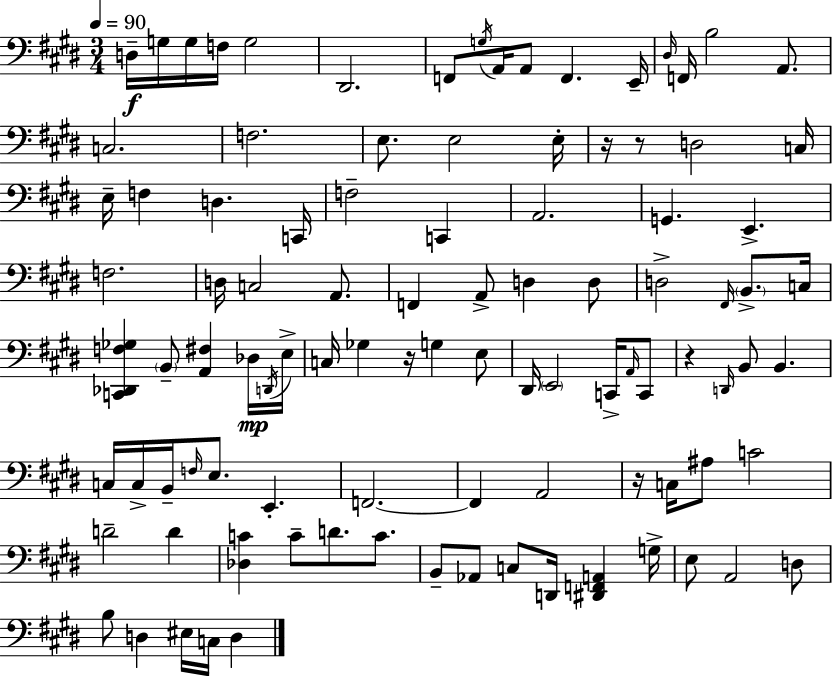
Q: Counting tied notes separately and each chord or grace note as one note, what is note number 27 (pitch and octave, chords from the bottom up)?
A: C2